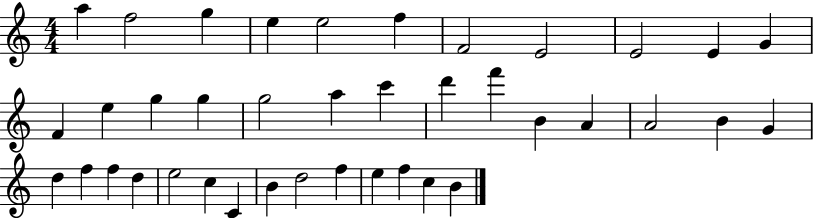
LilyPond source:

{
  \clef treble
  \numericTimeSignature
  \time 4/4
  \key c \major
  a''4 f''2 g''4 | e''4 e''2 f''4 | f'2 e'2 | e'2 e'4 g'4 | \break f'4 e''4 g''4 g''4 | g''2 a''4 c'''4 | d'''4 f'''4 b'4 a'4 | a'2 b'4 g'4 | \break d''4 f''4 f''4 d''4 | e''2 c''4 c'4 | b'4 d''2 f''4 | e''4 f''4 c''4 b'4 | \break \bar "|."
}